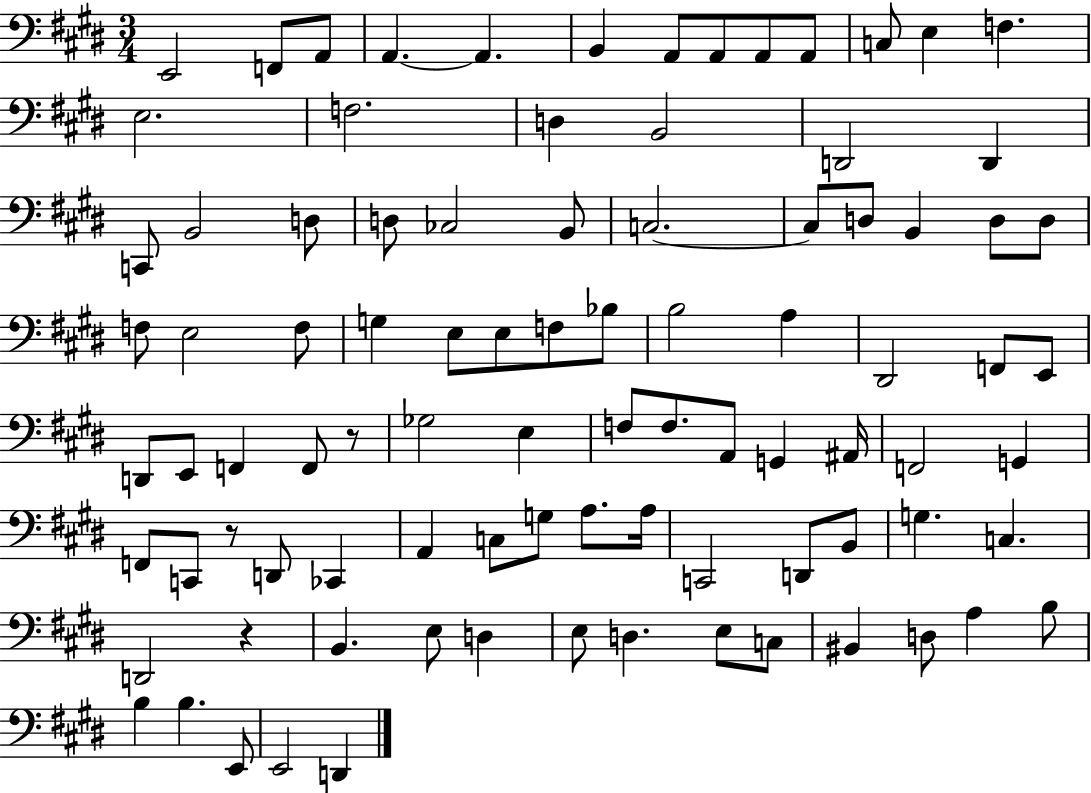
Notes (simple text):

E2/h F2/e A2/e A2/q. A2/q. B2/q A2/e A2/e A2/e A2/e C3/e E3/q F3/q. E3/h. F3/h. D3/q B2/h D2/h D2/q C2/e B2/h D3/e D3/e Cb3/h B2/e C3/h. C3/e D3/e B2/q D3/e D3/e F3/e E3/h F3/e G3/q E3/e E3/e F3/e Bb3/e B3/h A3/q D#2/h F2/e E2/e D2/e E2/e F2/q F2/e R/e Gb3/h E3/q F3/e F3/e. A2/e G2/q A#2/s F2/h G2/q F2/e C2/e R/e D2/e Cb2/q A2/q C3/e G3/e A3/e. A3/s C2/h D2/e B2/e G3/q. C3/q. D2/h R/q B2/q. E3/e D3/q E3/e D3/q. E3/e C3/e B#2/q D3/e A3/q B3/e B3/q B3/q. E2/e E2/h D2/q